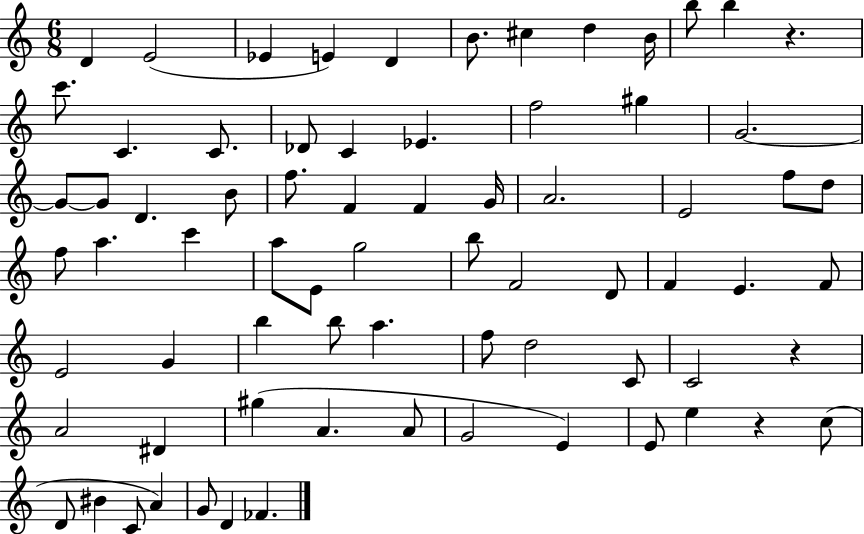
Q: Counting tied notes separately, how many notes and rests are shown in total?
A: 73